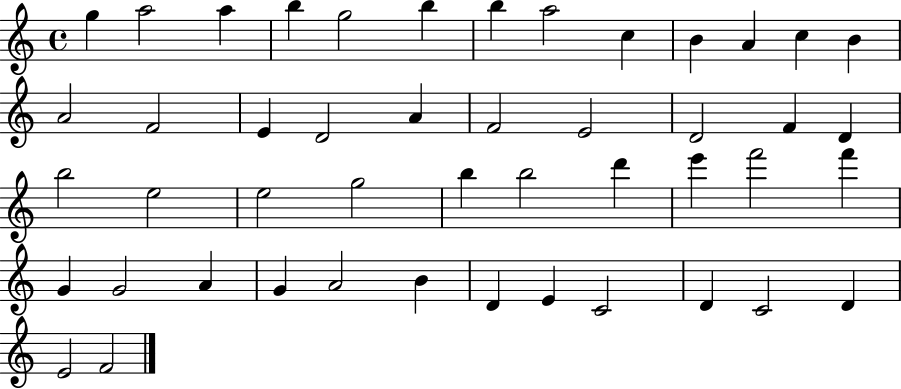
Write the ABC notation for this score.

X:1
T:
M:C
L:1/8
K:C
g2 a4 a2 | b2 g4 b2 | b2 a4 c2 | B2 A2 c2 B2 |
A4 F4 | E2 D4 A2 | F4 E4 | D4 F2 D2 |
b4 e4 | e4 g4 | b2 b4 d'2 | e'2 f'4 f'2 |
G2 G4 A2 | G2 A4 B2 | D2 E2 C4 | D2 C4 D2 |
E4 F4 |]